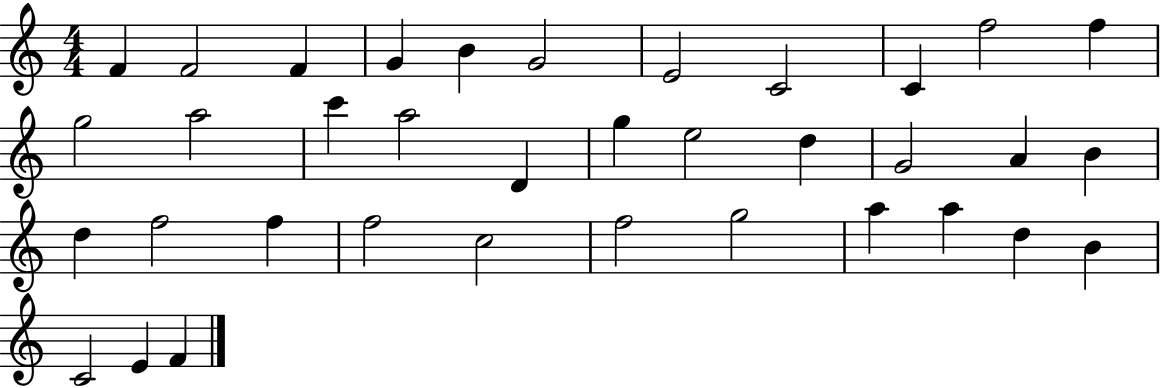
{
  \clef treble
  \numericTimeSignature
  \time 4/4
  \key c \major
  f'4 f'2 f'4 | g'4 b'4 g'2 | e'2 c'2 | c'4 f''2 f''4 | \break g''2 a''2 | c'''4 a''2 d'4 | g''4 e''2 d''4 | g'2 a'4 b'4 | \break d''4 f''2 f''4 | f''2 c''2 | f''2 g''2 | a''4 a''4 d''4 b'4 | \break c'2 e'4 f'4 | \bar "|."
}